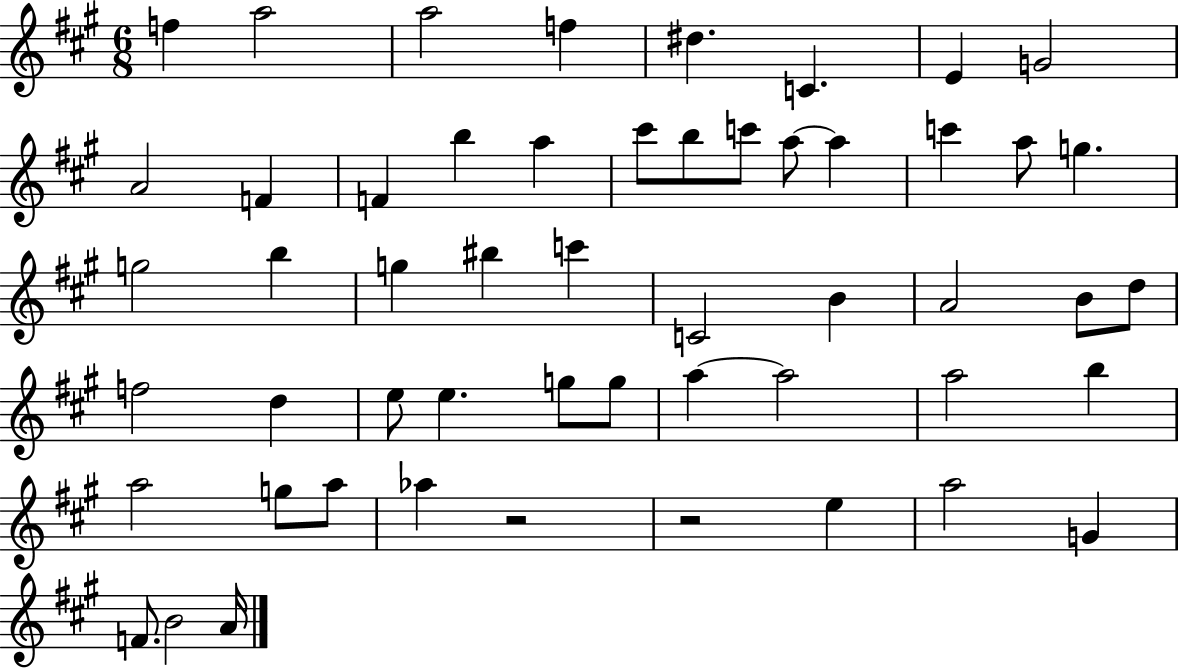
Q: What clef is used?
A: treble